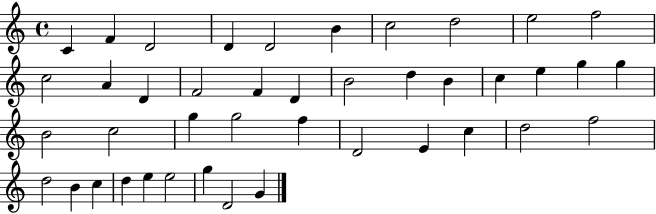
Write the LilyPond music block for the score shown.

{
  \clef treble
  \time 4/4
  \defaultTimeSignature
  \key c \major
  c'4 f'4 d'2 | d'4 d'2 b'4 | c''2 d''2 | e''2 f''2 | \break c''2 a'4 d'4 | f'2 f'4 d'4 | b'2 d''4 b'4 | c''4 e''4 g''4 g''4 | \break b'2 c''2 | g''4 g''2 f''4 | d'2 e'4 c''4 | d''2 f''2 | \break d''2 b'4 c''4 | d''4 e''4 e''2 | g''4 d'2 g'4 | \bar "|."
}